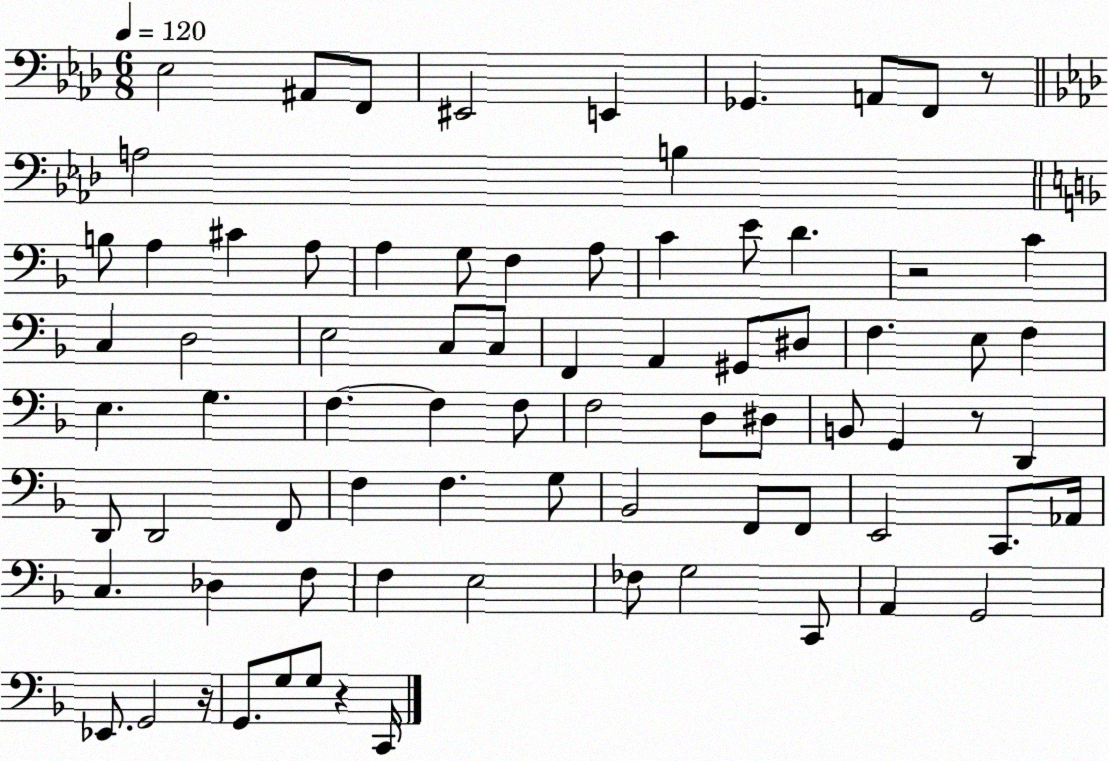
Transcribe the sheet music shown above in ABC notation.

X:1
T:
M:6/8
L:1/8
Q:1/4=120
K:Ab clef=bass
E,4 ^A,, F,, | ^E,,4 =E,,2 | _G,,3 =A,, F,, z ||
K:Ab clef=bass
=A,4 =B,2 ||
K:F clef=bass
=B, A,2 ^C2 A, | A,2 G, F,2 A, | C2 E D3 | z4 C2 |
C,2 D,4 | E,4 C, C, | F,,2 A,,2 ^G,, ^D, | F,3 E, F,2 |
E,3 G,3 | F,3- F,2 F, | F,4 D, ^D, | =B,, G,,2 z D,,2 |
D,, D,,4 F,, | F,2 F,3 G, | B,,4 F,, F,, | E,,4 C,,3/2 _A,,/2 |
C,3 _D,2 F, | F,2 E,4 | _F, G,4 C,, | A,,2 G,,4 |
_E,,3/2 G,,4 z/2 | G,,3/2 G, G, z2 C,,/2 |]